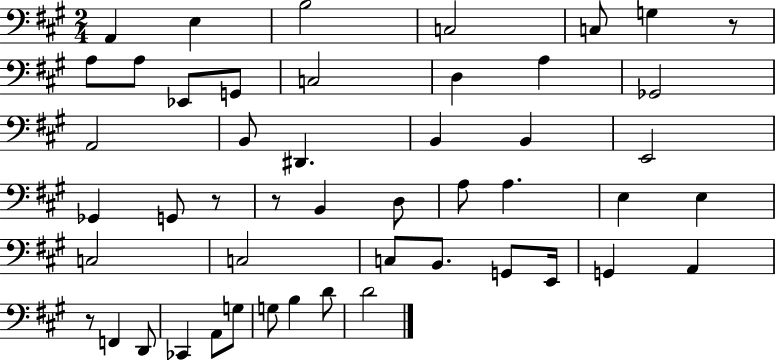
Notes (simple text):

A2/q E3/q B3/h C3/h C3/e G3/q R/e A3/e A3/e Eb2/e G2/e C3/h D3/q A3/q Gb2/h A2/h B2/e D#2/q. B2/q B2/q E2/h Gb2/q G2/e R/e R/e B2/q D3/e A3/e A3/q. E3/q E3/q C3/h C3/h C3/e B2/e. G2/e E2/s G2/q A2/q R/e F2/q D2/e Cb2/q A2/e G3/e G3/e B3/q D4/e D4/h